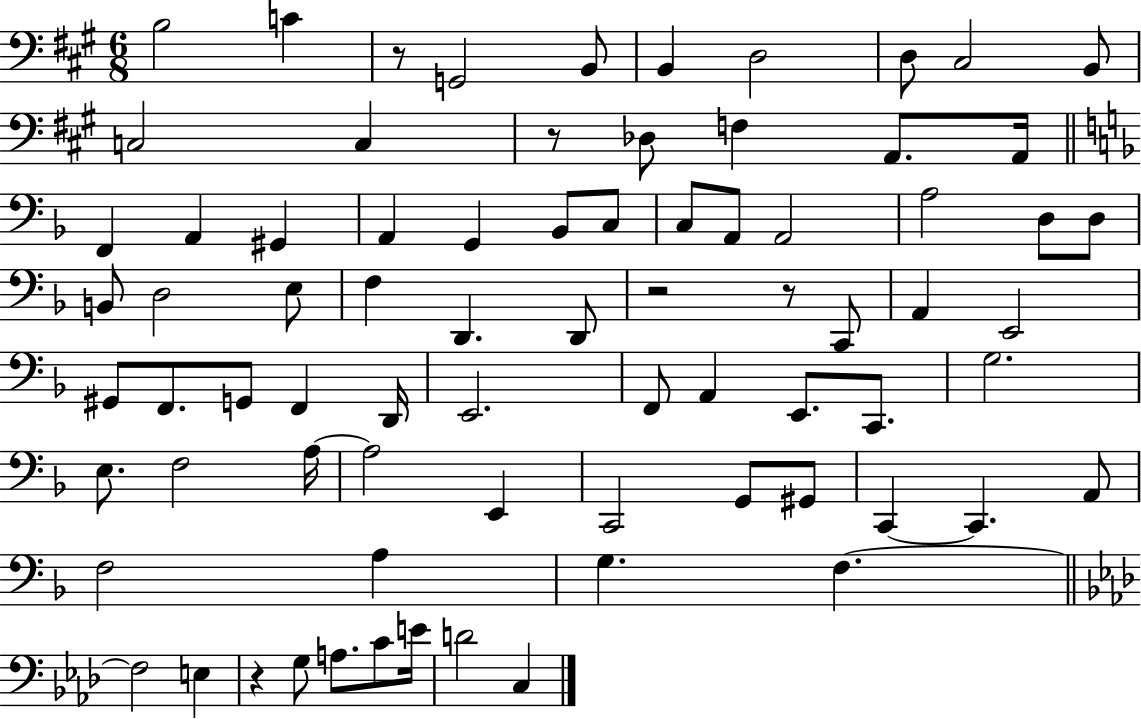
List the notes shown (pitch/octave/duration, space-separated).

B3/h C4/q R/e G2/h B2/e B2/q D3/h D3/e C#3/h B2/e C3/h C3/q R/e Db3/e F3/q A2/e. A2/s F2/q A2/q G#2/q A2/q G2/q Bb2/e C3/e C3/e A2/e A2/h A3/h D3/e D3/e B2/e D3/h E3/e F3/q D2/q. D2/e R/h R/e C2/e A2/q E2/h G#2/e F2/e. G2/e F2/q D2/s E2/h. F2/e A2/q E2/e. C2/e. G3/h. E3/e. F3/h A3/s A3/h E2/q C2/h G2/e G#2/e C2/q C2/q. A2/e F3/h A3/q G3/q. F3/q. F3/h E3/q R/q G3/e A3/e. C4/e E4/s D4/h C3/q